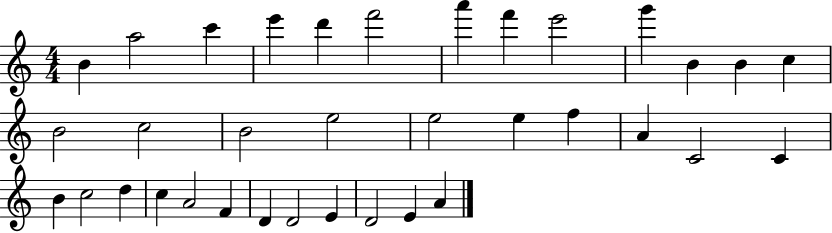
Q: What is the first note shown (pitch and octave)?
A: B4